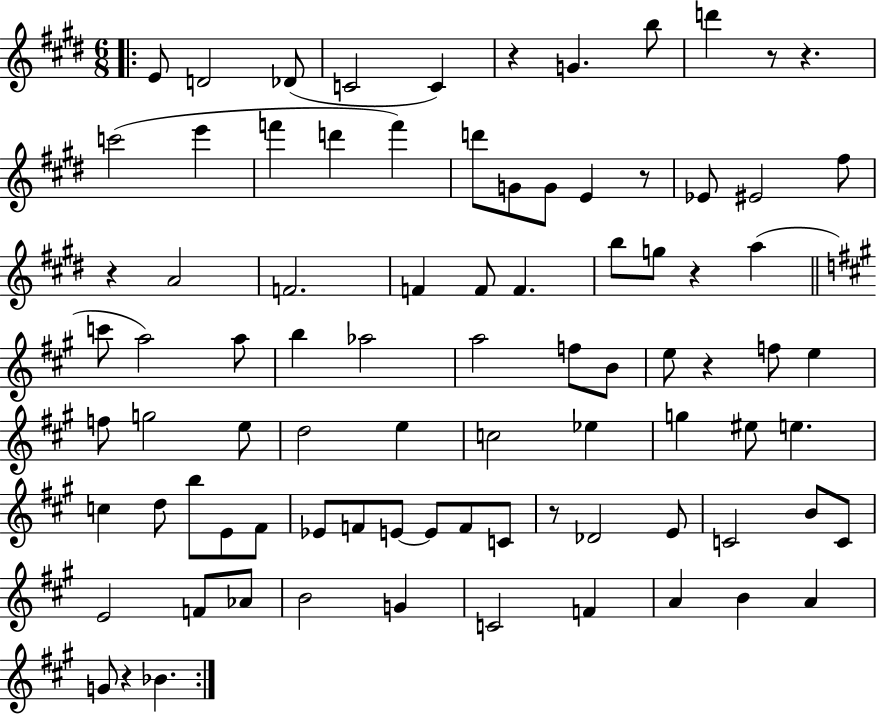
X:1
T:
M:6/8
L:1/8
K:E
|: E =D4 (_D | =C4 =C2) | z2 =G3 b | =d'2 z z3 |
(=c'4 e'2 | =f'2 =d'2 =f'2) | =d' =G =G E2 z | _E ^E4 f |
z2 A4 | =F6 | =F2 =F =F3 | b =g z2 (a2 ||
K:A
=c' a4) a | b2 _a4 | a4 =f B | e z2 =f e2 |
=f =g4 e | d4 e2 | =c4 _e2 | =g2 ^e =e3 |
=c2 d b E F | _E =F =E- =E =F =C | z _D4 E | =C4 B =C |
E4 =F _A | B4 =G2 | =C4 =F2 | A2 B2 A2 |
=G z2 _B3 :|